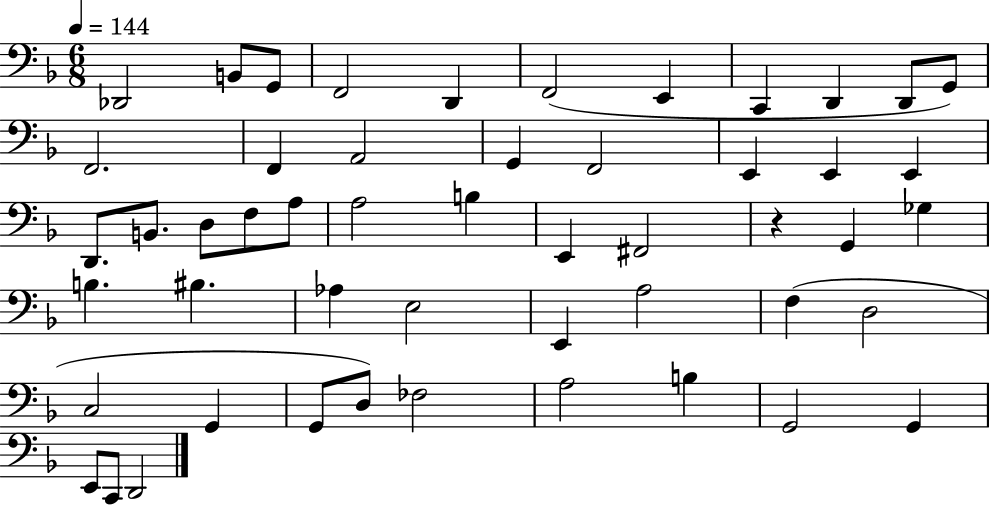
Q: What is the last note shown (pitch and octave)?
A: D2